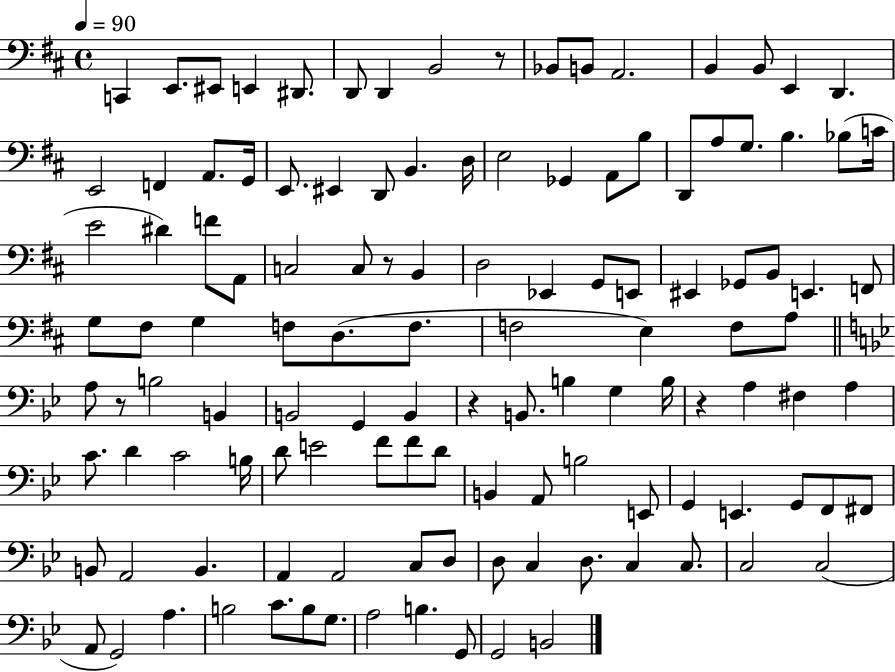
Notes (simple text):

C2/q E2/e. E#2/e E2/q D#2/e. D2/e D2/q B2/h R/e Bb2/e B2/e A2/h. B2/q B2/e E2/q D2/q. E2/h F2/q A2/e. G2/s E2/e. E#2/q D2/e B2/q. D3/s E3/h Gb2/q A2/e B3/e D2/e A3/e G3/e. B3/q. Bb3/e C4/s E4/h D#4/q F4/e A2/e C3/h C3/e R/e B2/q D3/h Eb2/q G2/e E2/e E#2/q Gb2/e B2/e E2/q. F2/e G3/e F#3/e G3/q F3/e D3/e. F3/e. F3/h E3/q F3/e A3/e A3/e R/e B3/h B2/q B2/h G2/q B2/q R/q B2/e. B3/q G3/q B3/s R/q A3/q F#3/q A3/q C4/e. D4/q C4/h B3/s D4/e E4/h F4/e F4/e D4/e B2/q A2/e B3/h E2/e G2/q E2/q. G2/e F2/e F#2/e B2/e A2/h B2/q. A2/q A2/h C3/e D3/e D3/e C3/q D3/e. C3/q C3/e. C3/h C3/h A2/e G2/h A3/q. B3/h C4/e. B3/e G3/e. A3/h B3/q. G2/e G2/h B2/h